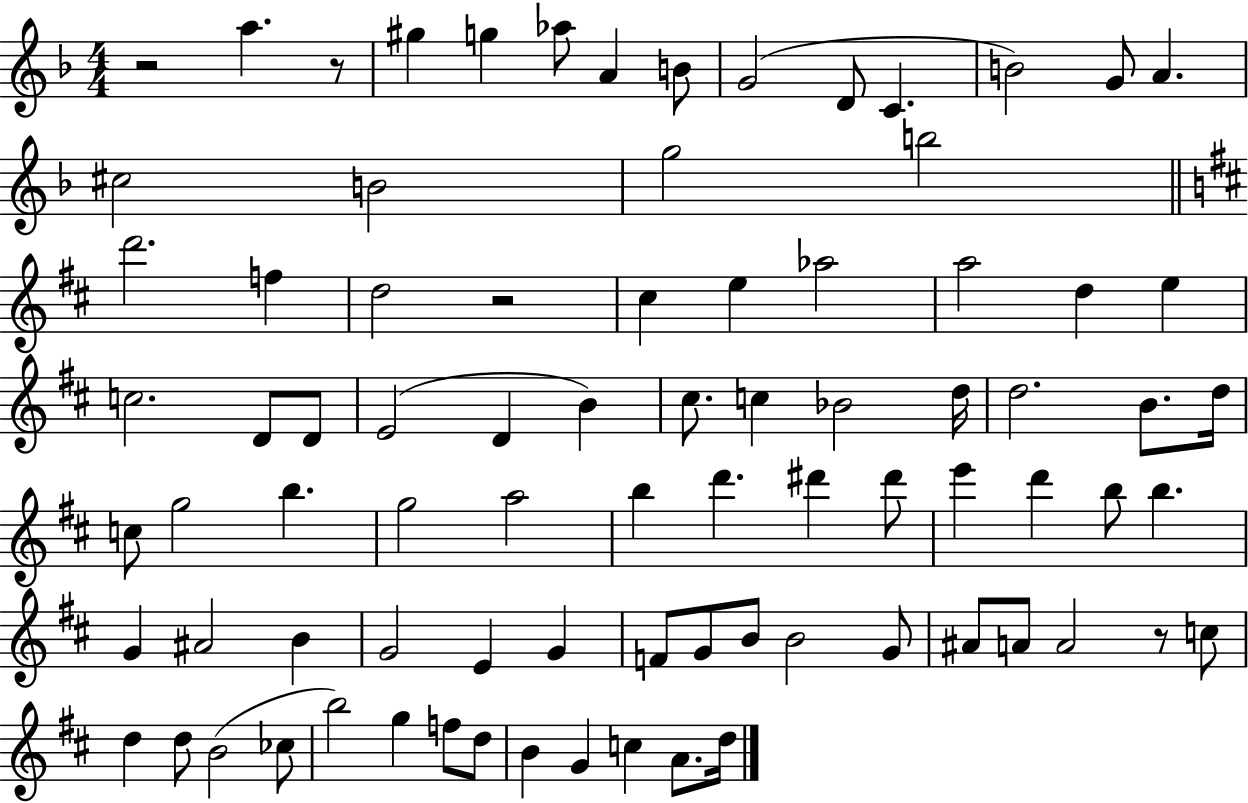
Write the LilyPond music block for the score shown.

{
  \clef treble
  \numericTimeSignature
  \time 4/4
  \key f \major
  r2 a''4. r8 | gis''4 g''4 aes''8 a'4 b'8 | g'2( d'8 c'4. | b'2) g'8 a'4. | \break cis''2 b'2 | g''2 b''2 | \bar "||" \break \key d \major d'''2. f''4 | d''2 r2 | cis''4 e''4 aes''2 | a''2 d''4 e''4 | \break c''2. d'8 d'8 | e'2( d'4 b'4) | cis''8. c''4 bes'2 d''16 | d''2. b'8. d''16 | \break c''8 g''2 b''4. | g''2 a''2 | b''4 d'''4. dis'''4 dis'''8 | e'''4 d'''4 b''8 b''4. | \break g'4 ais'2 b'4 | g'2 e'4 g'4 | f'8 g'8 b'8 b'2 g'8 | ais'8 a'8 a'2 r8 c''8 | \break d''4 d''8 b'2( ces''8 | b''2) g''4 f''8 d''8 | b'4 g'4 c''4 a'8. d''16 | \bar "|."
}